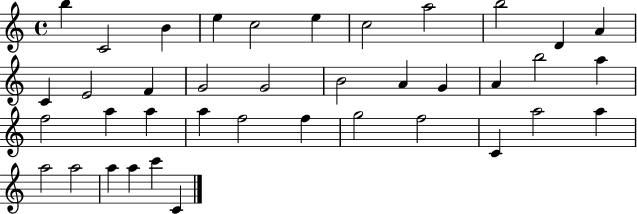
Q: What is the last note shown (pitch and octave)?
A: C4